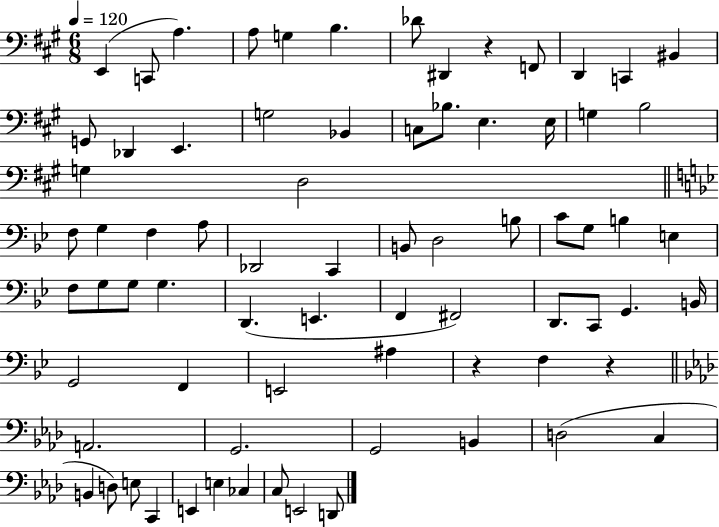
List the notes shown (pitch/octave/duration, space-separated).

E2/q C2/e A3/q. A3/e G3/q B3/q. Db4/e D#2/q R/q F2/e D2/q C2/q B#2/q G2/e Db2/q E2/q. G3/h Bb2/q C3/e Bb3/e. E3/q. E3/s G3/q B3/h G3/q D3/h F3/e G3/q F3/q A3/e Db2/h C2/q B2/e D3/h B3/e C4/e G3/e B3/q E3/q F3/e G3/e G3/e G3/q. D2/q. E2/q. F2/q F#2/h D2/e. C2/e G2/q. B2/s G2/h F2/q E2/h A#3/q R/q F3/q R/q A2/h. G2/h. G2/h B2/q D3/h C3/q B2/q D3/e E3/e C2/q E2/q E3/q Cb3/q C3/e E2/h D2/e